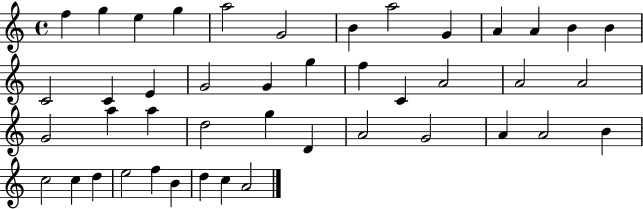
F5/q G5/q E5/q G5/q A5/h G4/h B4/q A5/h G4/q A4/q A4/q B4/q B4/q C4/h C4/q E4/q G4/h G4/q G5/q F5/q C4/q A4/h A4/h A4/h G4/h A5/q A5/q D5/h G5/q D4/q A4/h G4/h A4/q A4/h B4/q C5/h C5/q D5/q E5/h F5/q B4/q D5/q C5/q A4/h